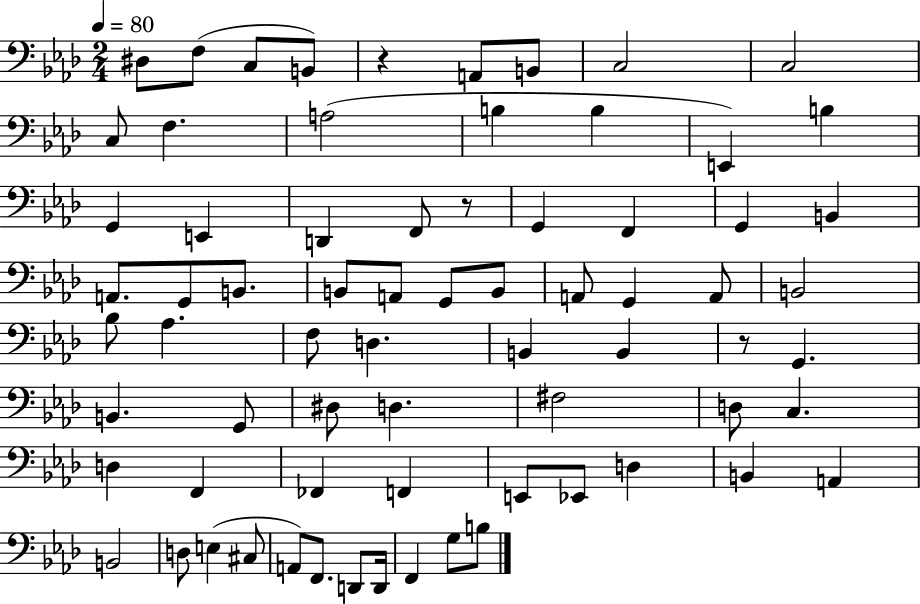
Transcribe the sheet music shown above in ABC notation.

X:1
T:
M:2/4
L:1/8
Q:1/4=80
K:Ab clef=bass
^D, (F, C, =B,,) | z2 =A,, =B,, | C,4 | C,4 |
C, F,3 | (=A,4 | =B,2 =B,2 | =E,,2) =B,2 |
G,,2 =E,,2 | =D,,2 F,, z | G,,2 F,,2 | G,,2 =B,,2 |
=A,,3/2 G,, =B,,3/2 | =B,, =A,, G,, =B,, | =A,, G,,2 =A,, | =B,,4 |
B, A,3 | F, =D,3 | =B,,2 =B,,2 | z G,,3 |
=B,,3 G,, | ^D, =D,3 | ^F,4 | =D, C,3 |
=D,2 F,,2 | _F,,2 =F,,2 | =E,, _E,, =D,2 | =B,,2 =A,,2 |
=B,,4 | =D, (=E,2 ^C, | =A,,) F,,3/2 =D,, =D,,/2 | F,,2 G, =B, |]